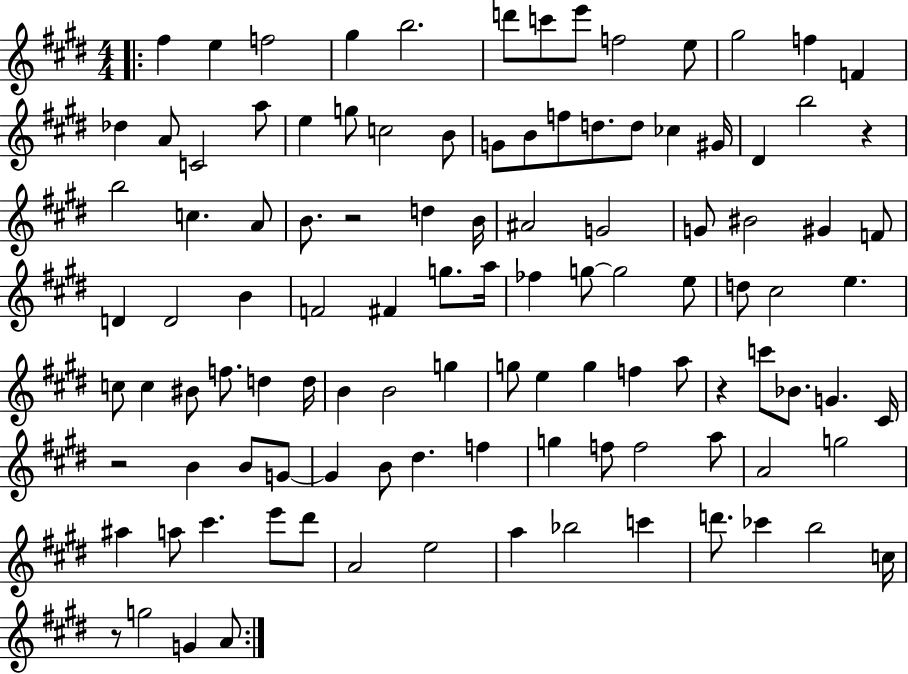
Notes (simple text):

F#5/q E5/q F5/h G#5/q B5/h. D6/e C6/e E6/e F5/h E5/e G#5/h F5/q F4/q Db5/q A4/e C4/h A5/e E5/q G5/e C5/h B4/e G4/e B4/e F5/e D5/e. D5/e Cb5/q G#4/s D#4/q B5/h R/q B5/h C5/q. A4/e B4/e. R/h D5/q B4/s A#4/h G4/h G4/e B#4/h G#4/q F4/e D4/q D4/h B4/q F4/h F#4/q G5/e. A5/s Fb5/q G5/e G5/h E5/e D5/e C#5/h E5/q. C5/e C5/q B#4/e F5/e. D5/q D5/s B4/q B4/h G5/q G5/e E5/q G5/q F5/q A5/e R/q C6/e Bb4/e. G4/q. C#4/s R/h B4/q B4/e G4/e G4/q B4/e D#5/q. F5/q G5/q F5/e F5/h A5/e A4/h G5/h A#5/q A5/e C#6/q. E6/e D#6/e A4/h E5/h A5/q Bb5/h C6/q D6/e. Cb6/q B5/h C5/s R/e G5/h G4/q A4/e